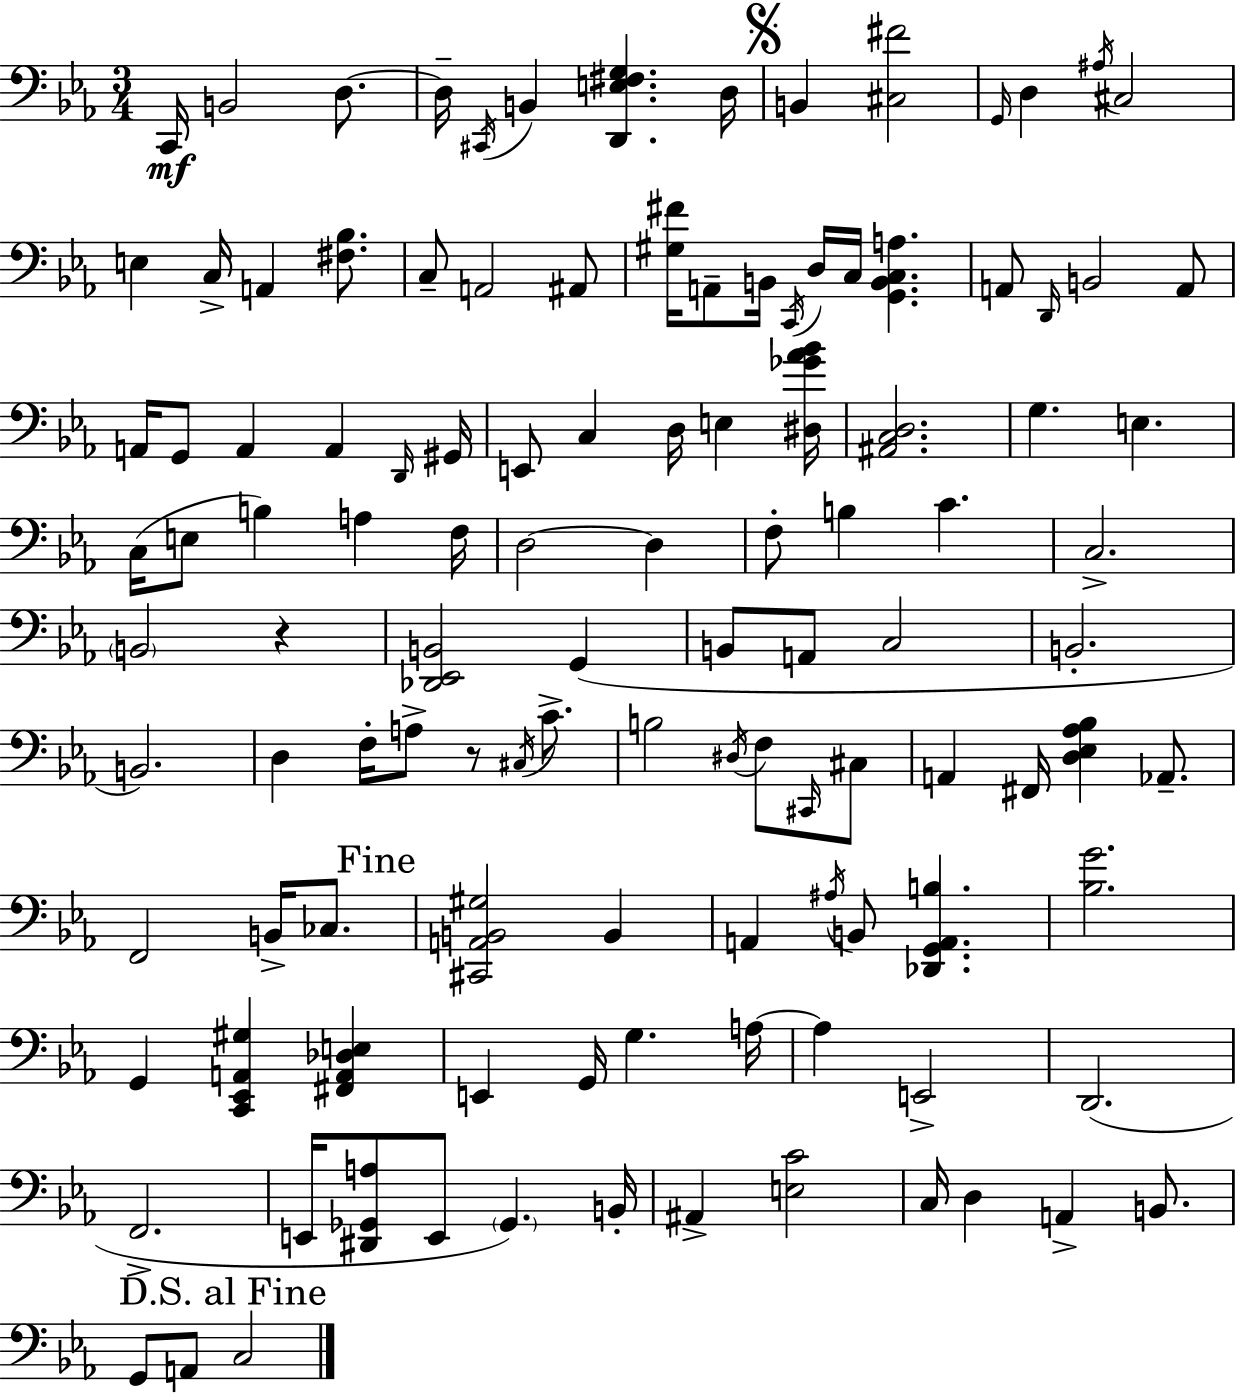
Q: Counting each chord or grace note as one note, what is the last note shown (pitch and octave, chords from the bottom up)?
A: C3